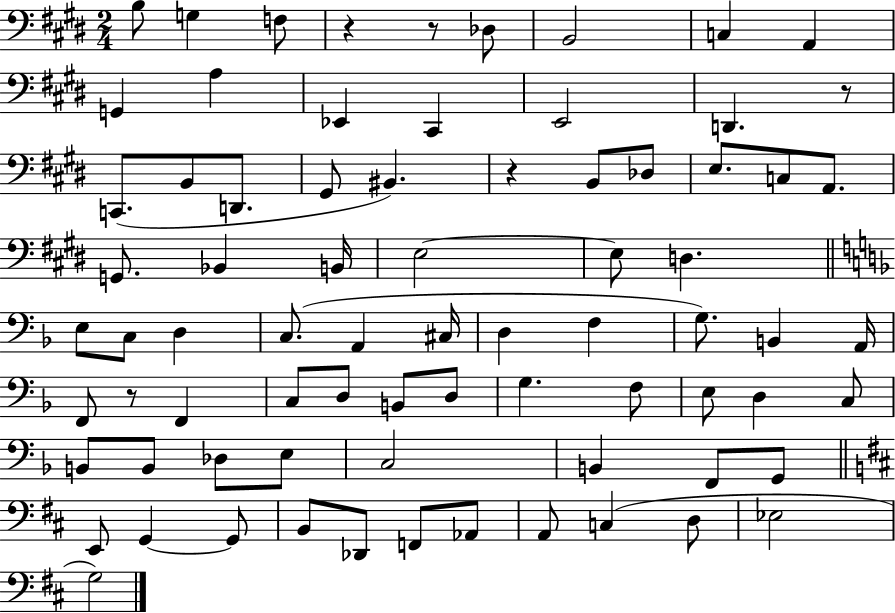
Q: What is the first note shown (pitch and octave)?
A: B3